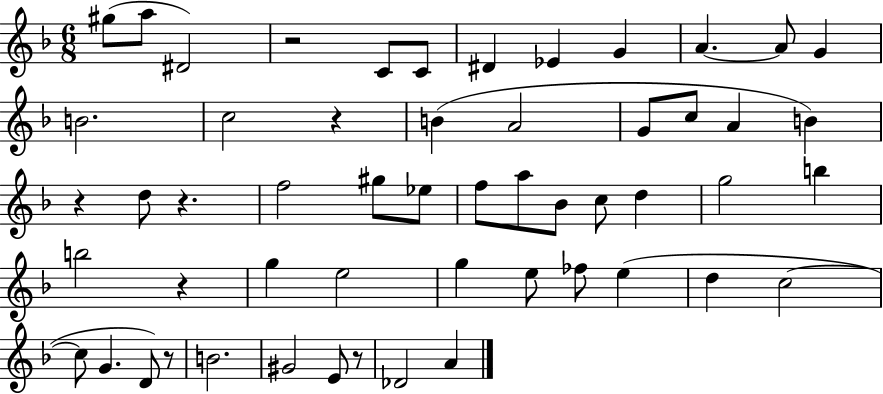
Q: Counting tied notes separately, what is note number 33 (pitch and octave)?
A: E5